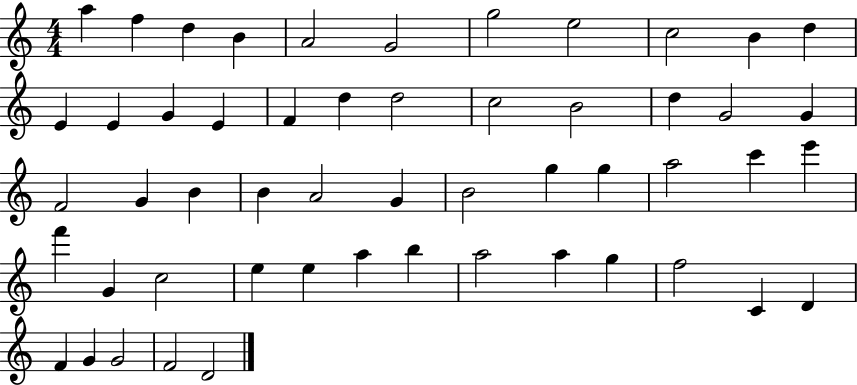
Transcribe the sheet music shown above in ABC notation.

X:1
T:
M:4/4
L:1/8
K:C
a2 f2 d2 B2 | A4 G4 | g4 e4 | c4 B2 d2 |
E2 E2 G2 E2 | F2 d2 d4 | c4 B4 | d2 G4 G2 |
F4 G2 B2 | B2 A4 G2 | B4 g2 g2 | a4 c'2 e'2 |
f'2 G2 c4 | e2 e2 a2 b2 | a4 a2 g2 | f4 C2 D2 |
F2 G2 G4 | F4 D4 |]